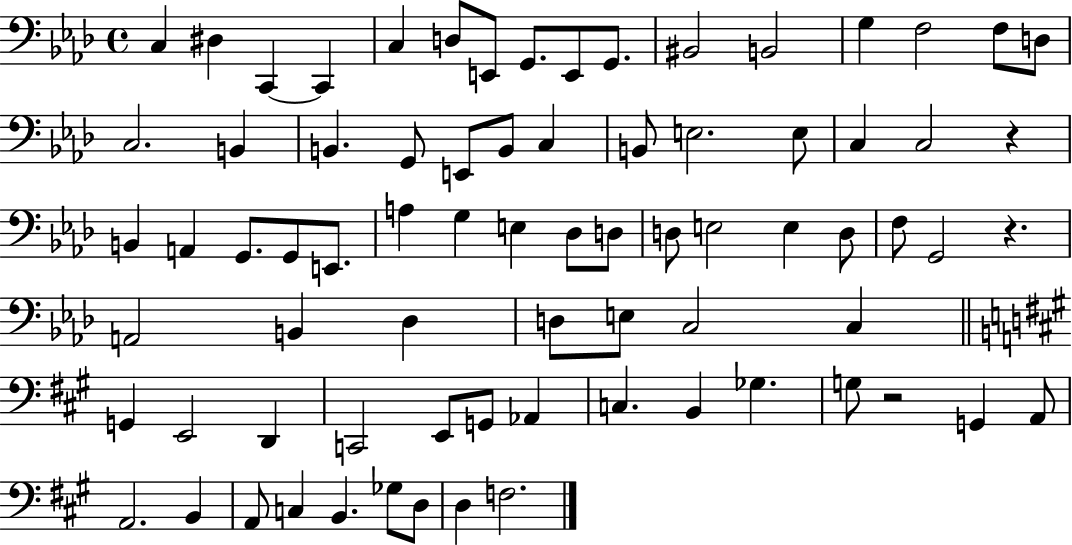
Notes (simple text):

C3/q D#3/q C2/q C2/q C3/q D3/e E2/e G2/e. E2/e G2/e. B#2/h B2/h G3/q F3/h F3/e D3/e C3/h. B2/q B2/q. G2/e E2/e B2/e C3/q B2/e E3/h. E3/e C3/q C3/h R/q B2/q A2/q G2/e. G2/e E2/e. A3/q G3/q E3/q Db3/e D3/e D3/e E3/h E3/q D3/e F3/e G2/h R/q. A2/h B2/q Db3/q D3/e E3/e C3/h C3/q G2/q E2/h D2/q C2/h E2/e G2/e Ab2/q C3/q. B2/q Gb3/q. G3/e R/h G2/q A2/e A2/h. B2/q A2/e C3/q B2/q. Gb3/e D3/e D3/q F3/h.